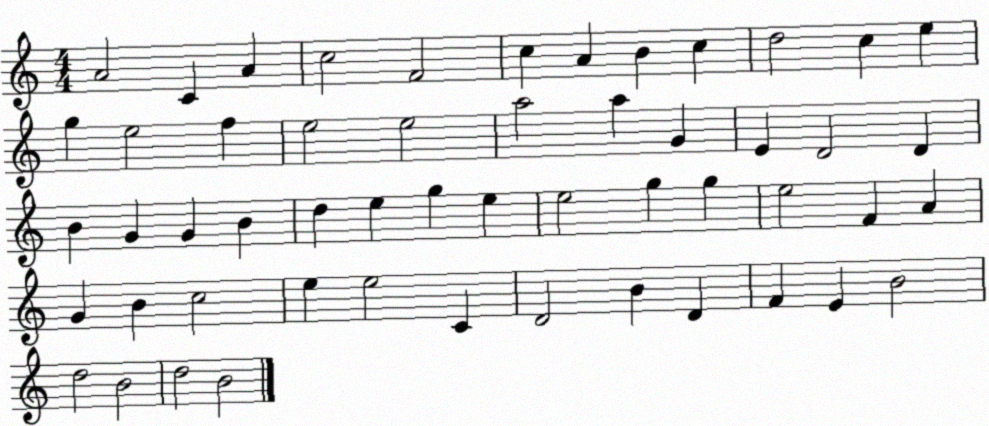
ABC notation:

X:1
T:
M:4/4
L:1/8
K:C
A4 C2 A2 | c4 F4 | c2 A2 B2 c2 | d4 c2 e2 |
g2 e4 f2 | e4 e4 | a4 a2 G2 | E2 D4 D2 |
B2 G2 G2 B2 | d2 e2 g2 e2 | e4 g2 g2 | e4 F2 A2 |
G2 B2 c4 | e2 e4 C2 | D4 B2 D2 | F2 E2 B4 |
d4 B4 | d4 B4 |]